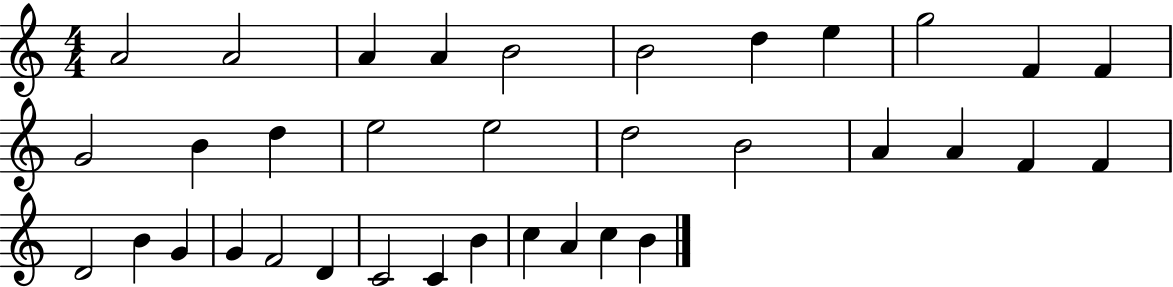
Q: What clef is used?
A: treble